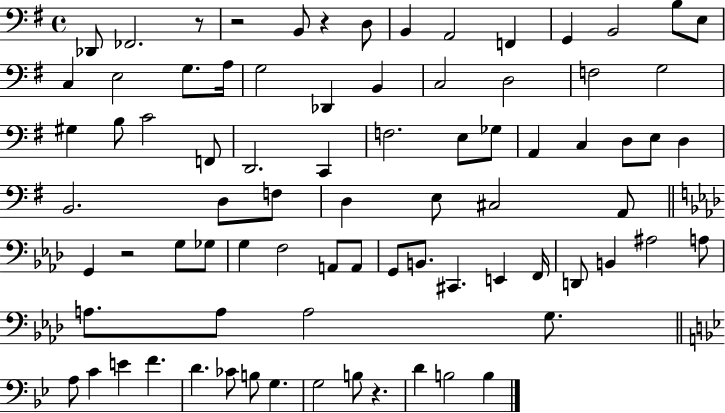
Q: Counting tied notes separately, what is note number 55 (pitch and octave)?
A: F2